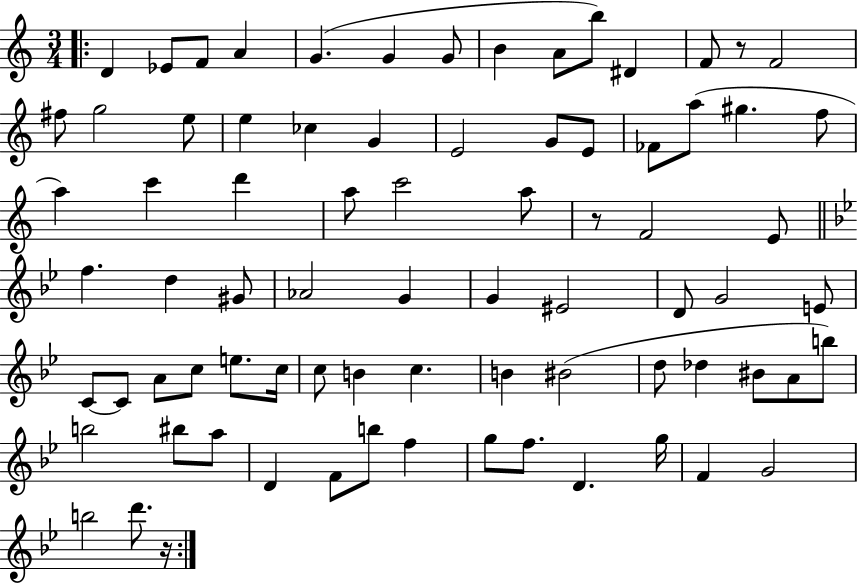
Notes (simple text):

D4/q Eb4/e F4/e A4/q G4/q. G4/q G4/e B4/q A4/e B5/e D#4/q F4/e R/e F4/h F#5/e G5/h E5/e E5/q Cb5/q G4/q E4/h G4/e E4/e Fb4/e A5/e G#5/q. F5/e A5/q C6/q D6/q A5/e C6/h A5/e R/e F4/h E4/e F5/q. D5/q G#4/e Ab4/h G4/q G4/q E#4/h D4/e G4/h E4/e C4/e C4/e A4/e C5/e E5/e. C5/s C5/e B4/q C5/q. B4/q B#4/h D5/e Db5/q B#4/e A4/e B5/e B5/h B#5/e A5/e D4/q F4/e B5/e F5/q G5/e F5/e. D4/q. G5/s F4/q G4/h B5/h D6/e. R/s